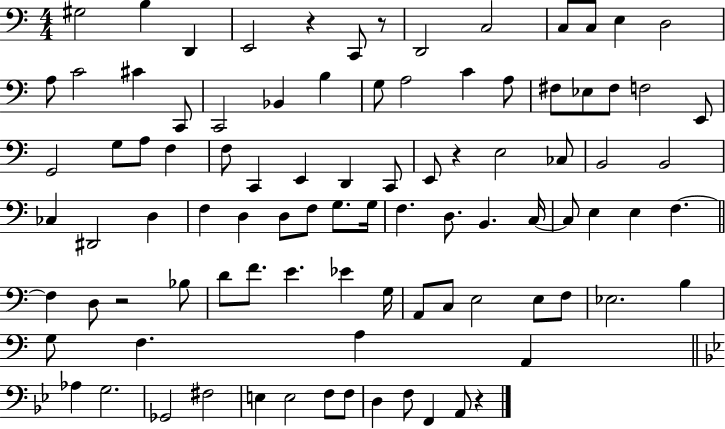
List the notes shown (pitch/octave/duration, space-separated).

G#3/h B3/q D2/q E2/h R/q C2/e R/e D2/h C3/h C3/e C3/e E3/q D3/h A3/e C4/h C#4/q C2/e C2/h Bb2/q B3/q G3/e A3/h C4/q A3/e F#3/e Eb3/e F#3/e F3/h E2/e G2/h G3/e A3/e F3/q F3/e C2/q E2/q D2/q C2/e E2/e R/q E3/h Cb3/e B2/h B2/h Cb3/q D#2/h D3/q F3/q D3/q D3/e F3/e G3/e. G3/s F3/q. D3/e. B2/q. C3/s C3/e E3/q E3/q F3/q. F3/q D3/e R/h Bb3/e D4/e F4/e. E4/q. Eb4/q G3/s A2/e C3/e E3/h E3/e F3/e Eb3/h. B3/q G3/e F3/q. A3/q A2/q Ab3/q G3/h. Gb2/h F#3/h E3/q E3/h F3/e F3/e D3/q F3/e F2/q A2/e R/q